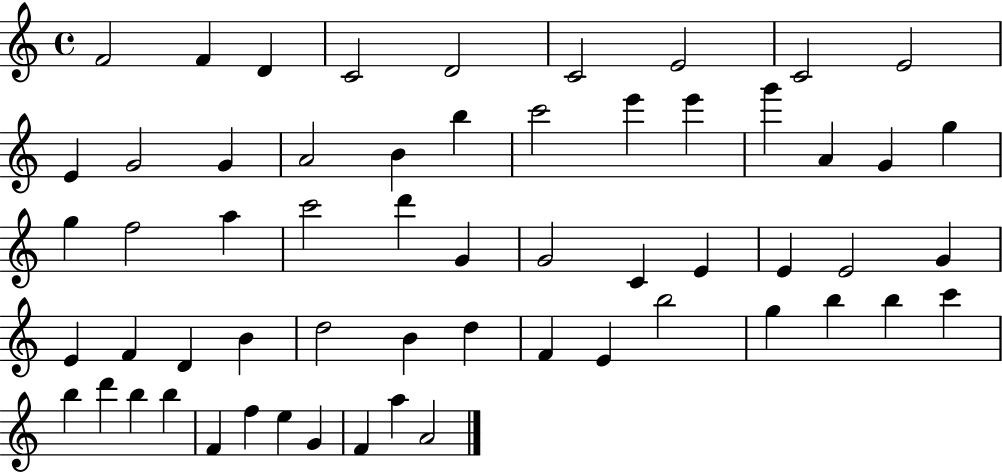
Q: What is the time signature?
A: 4/4